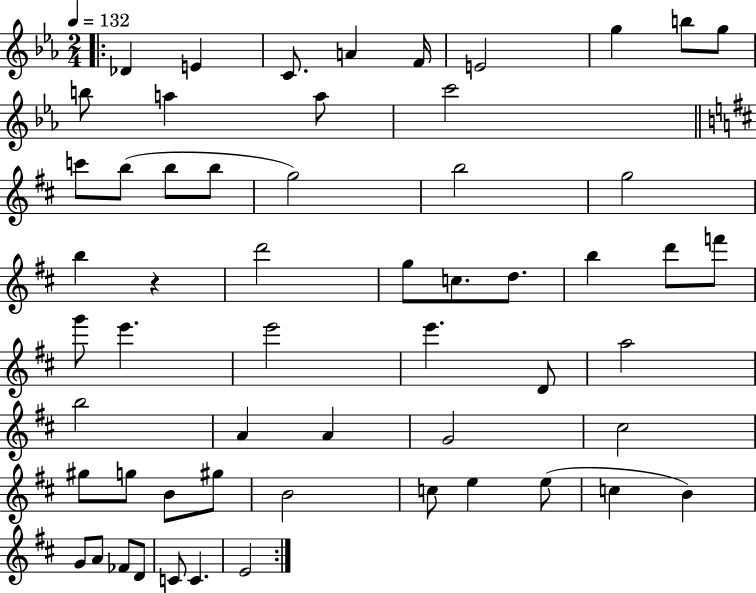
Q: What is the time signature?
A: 2/4